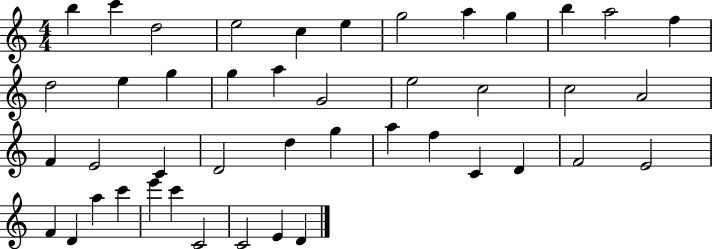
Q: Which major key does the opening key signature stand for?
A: C major